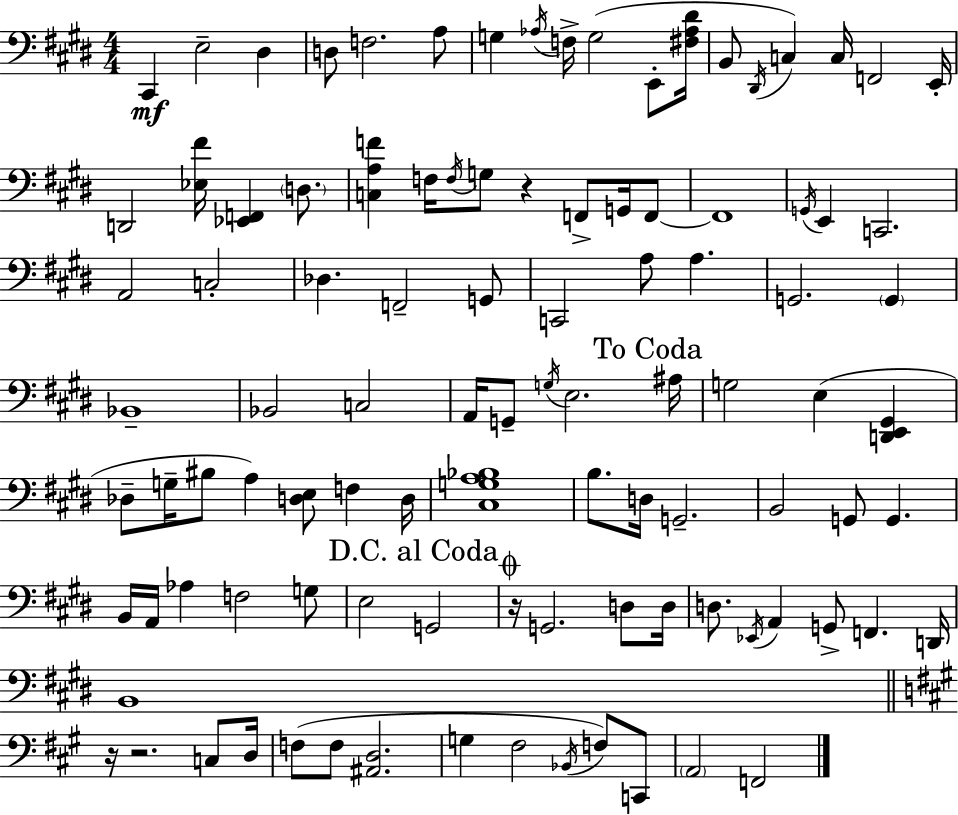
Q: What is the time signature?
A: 4/4